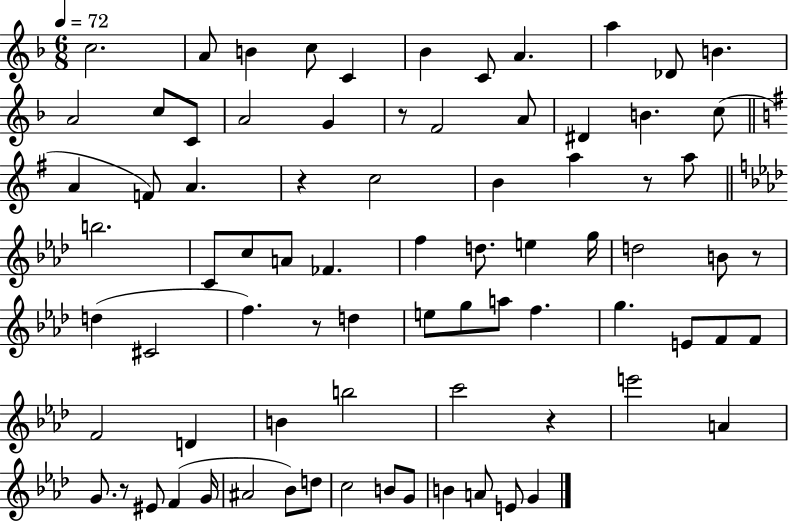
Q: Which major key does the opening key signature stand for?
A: F major